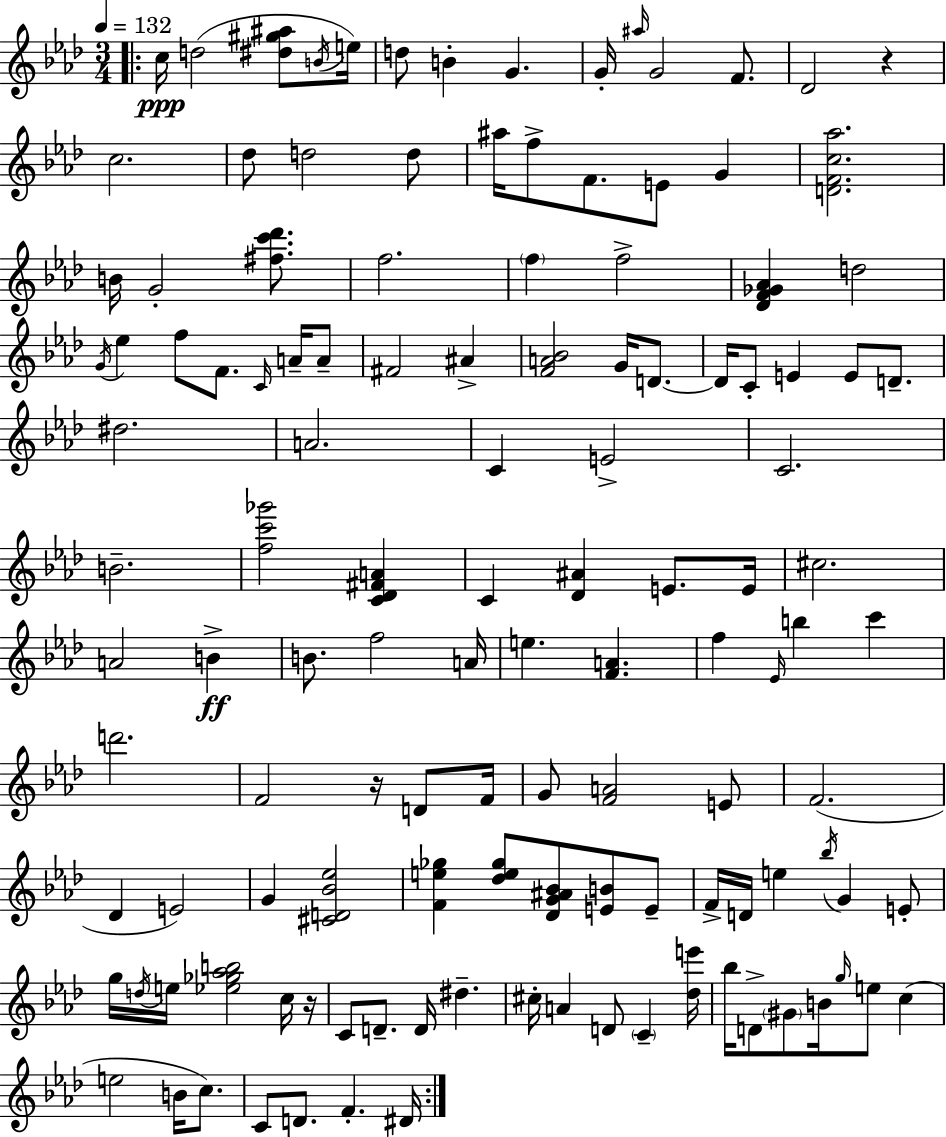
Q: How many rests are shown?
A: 3